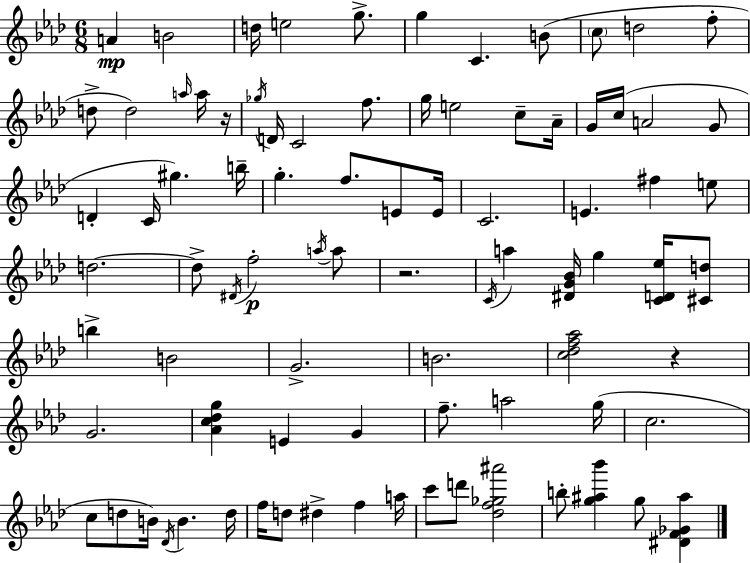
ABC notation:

X:1
T:
M:6/8
L:1/8
K:Ab
!mp!=A2 =B4 | =d/2 =e4 !accent!g3/2 | g2 C3 (=B | c =d4 .f |
!accent!=d =d4) {=a/2} =a/2 z/2 | {/_g/2} =D/2 C4 f3/2 | g/2 =e4 !tenuto!c !tenuto!A/2 | G/2 (c/2 =A4 G |
.=D2 C/2 ^g3) !tenuto!=b/2 | .g3 f3/2 =E =E/2 | C6 | =E3 ^f2 =e |
=d6- | !accent!=d {/^D/2} !p!.f4 {/=a/2} =a | z6 | {/C/2} =a2 [^DGB]/2 g2 [C=De]/2 [^C=d] |
!accent!=b2 =B4 | !accent!G6 | =B6 | [cdfa]4 z2 |
G6 | [Acdg]2 =E2 G2 | !tenuto!f3/2 =a4 (g/2 | c6 |
c =d =B/2) {/_D/2} =B3 =d/2 | f/2 =d !accent!^d2 f2 =a/2 | c' =d' [_df_g^a']4 | .=b [g^a_b']2 g [^DF_G^a]2 |]